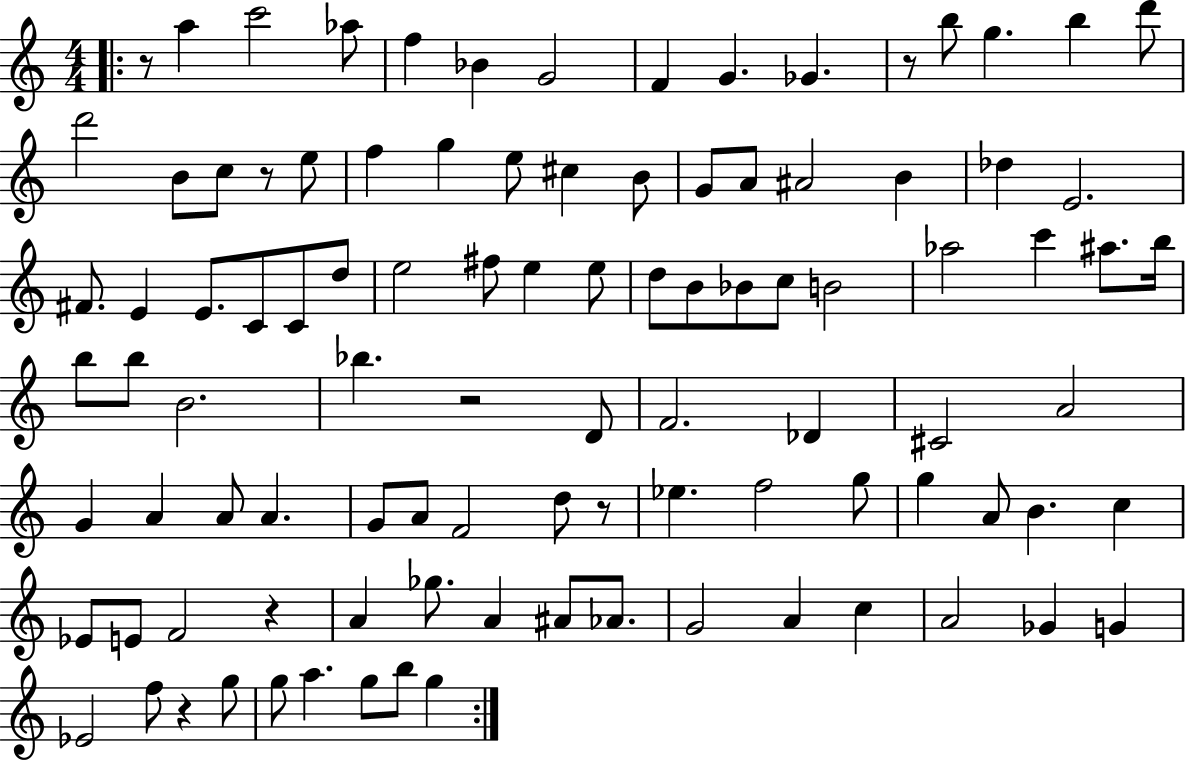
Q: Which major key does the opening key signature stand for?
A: C major